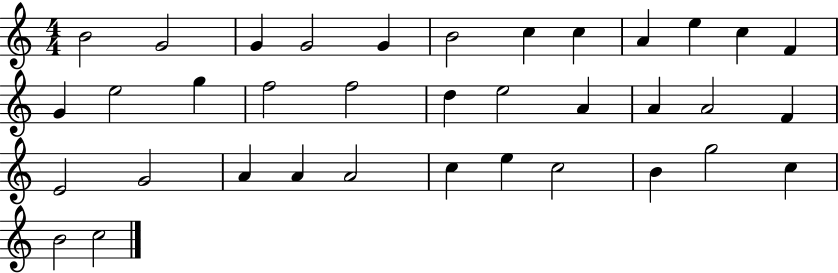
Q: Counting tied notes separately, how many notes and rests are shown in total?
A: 36